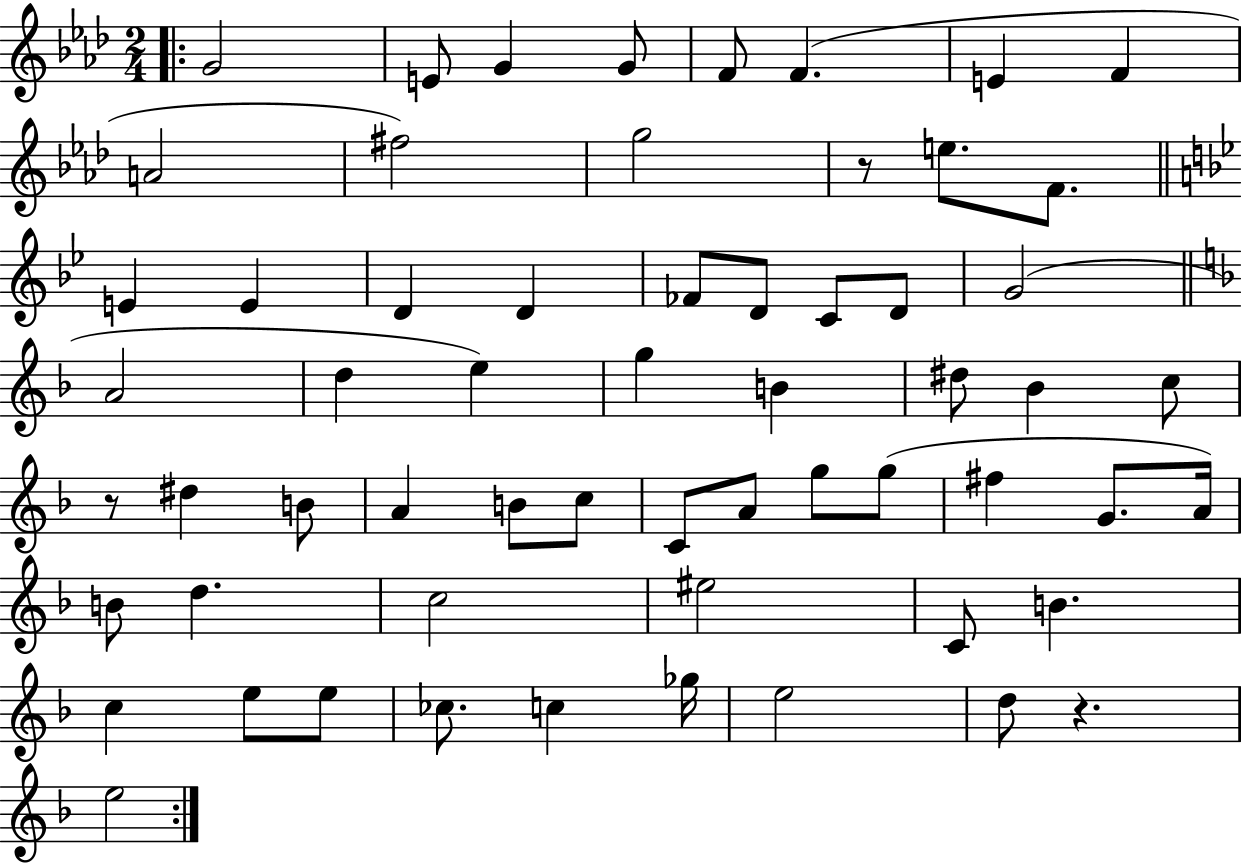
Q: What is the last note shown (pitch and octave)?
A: E5